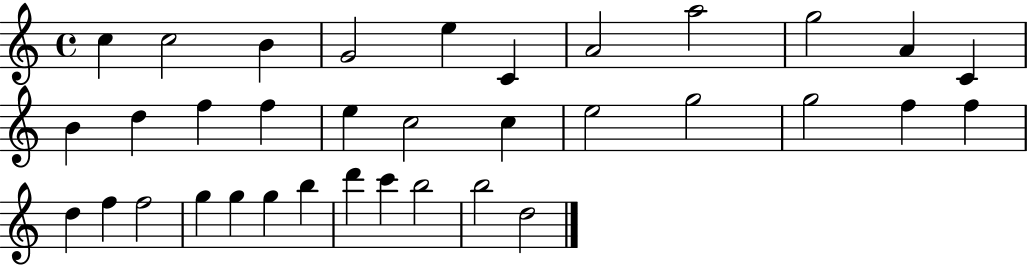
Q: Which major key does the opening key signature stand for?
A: C major